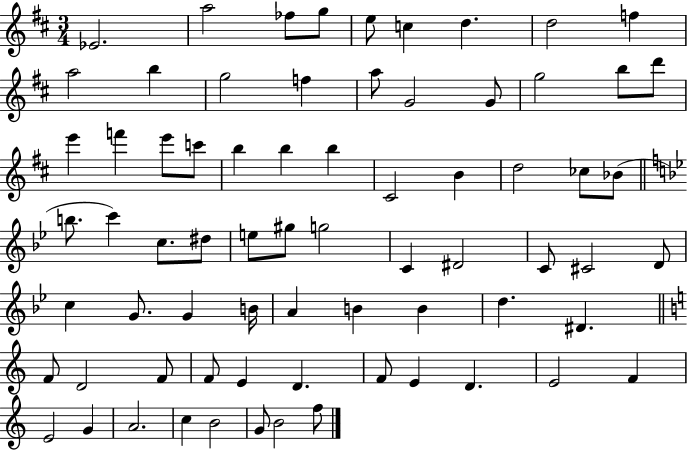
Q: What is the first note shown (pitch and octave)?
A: Eb4